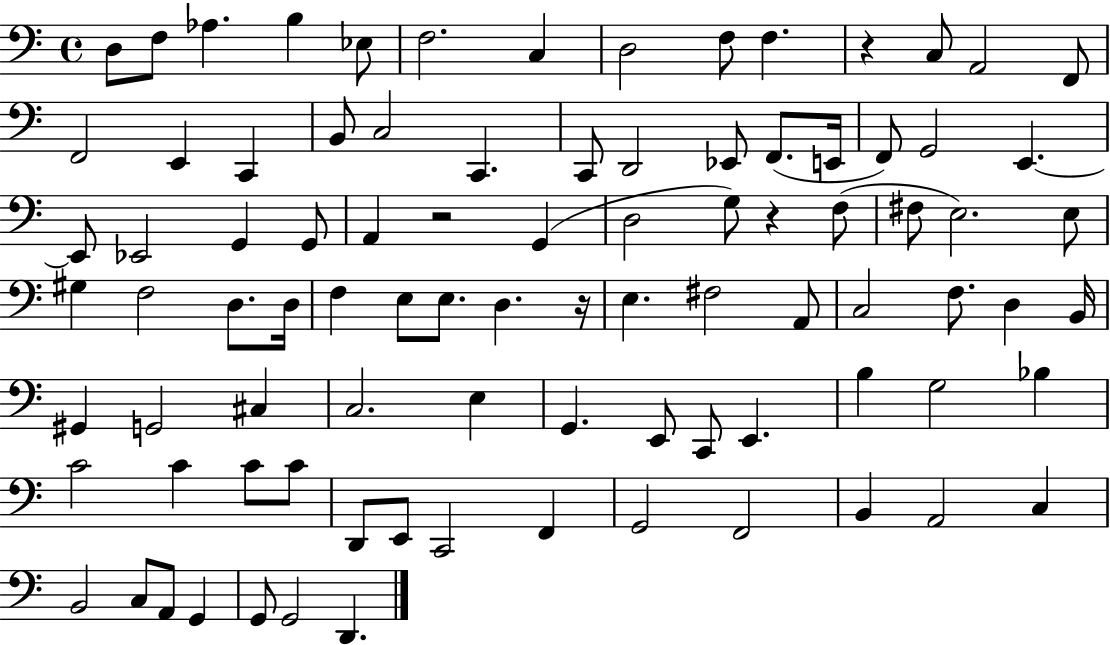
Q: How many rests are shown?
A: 4